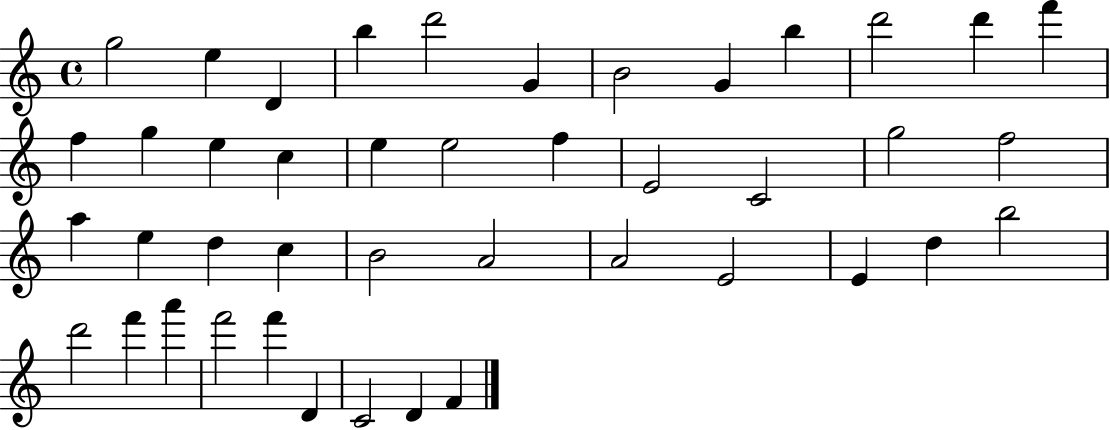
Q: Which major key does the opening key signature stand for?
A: C major